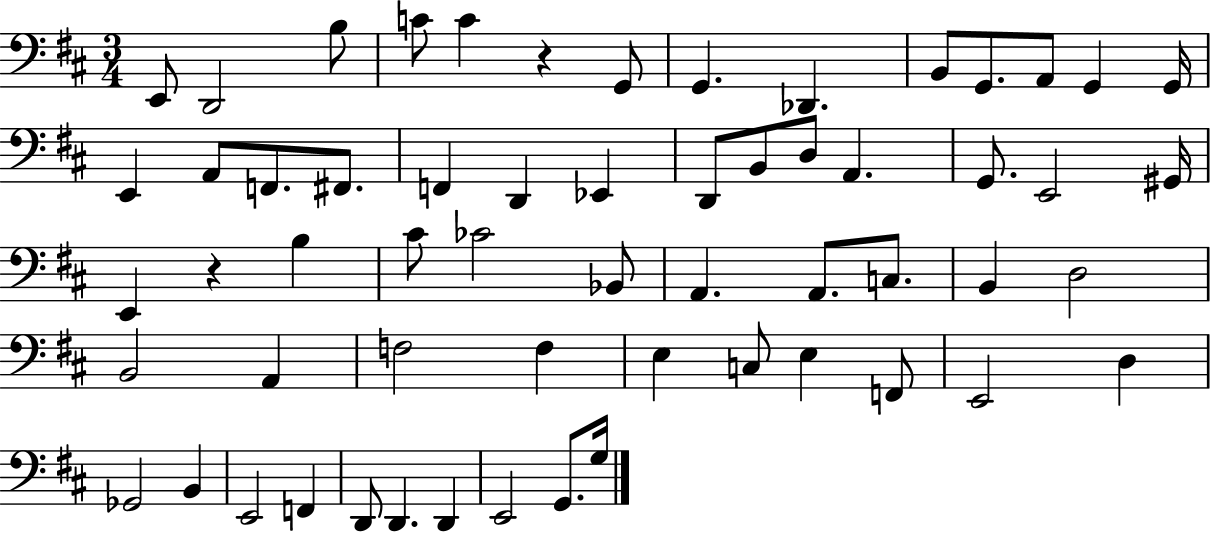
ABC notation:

X:1
T:
M:3/4
L:1/8
K:D clef=bass
E,, D,,4 B, | =C =C2 z2 G,, | G,,3 _D,,3 | B,, G,,3/2 A,, G,,2 G,,/2 |
E,,2 A,, =F,,3/2 ^F,,3/2 | =F,,2 D,,2 _E,,2 | D,, B,, D, A,,3 | G,,3/2 E,,4 ^G,,/2 |
E,,2 z2 B,2 | C _C4 _B,, | A,,3 A,,3/2 =C,3/2 | B,,2 D,4 |
B,,4 A,,2 | =F,4 =F,2 | E,2 =C, E,2 =F,, | E,,4 D,2 |
_G,,4 B,,2 | E,,4 =F,,2 | D,, D,,3 D,,2 | E,,4 G,,3/2 G,/2 |]